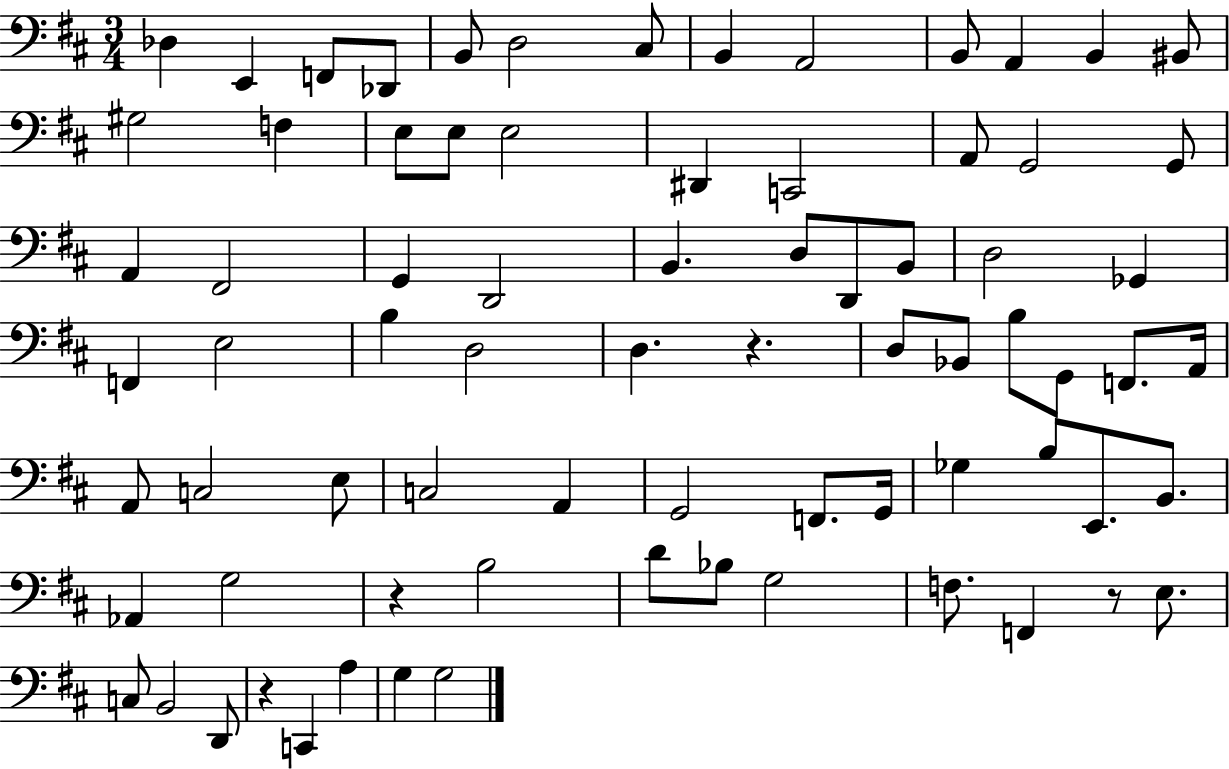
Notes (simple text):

Db3/q E2/q F2/e Db2/e B2/e D3/h C#3/e B2/q A2/h B2/e A2/q B2/q B#2/e G#3/h F3/q E3/e E3/e E3/h D#2/q C2/h A2/e G2/h G2/e A2/q F#2/h G2/q D2/h B2/q. D3/e D2/e B2/e D3/h Gb2/q F2/q E3/h B3/q D3/h D3/q. R/q. D3/e Bb2/e B3/e G2/e F2/e. A2/s A2/e C3/h E3/e C3/h A2/q G2/h F2/e. G2/s Gb3/q B3/e E2/e. B2/e. Ab2/q G3/h R/q B3/h D4/e Bb3/e G3/h F3/e. F2/q R/e E3/e. C3/e B2/h D2/e R/q C2/q A3/q G3/q G3/h